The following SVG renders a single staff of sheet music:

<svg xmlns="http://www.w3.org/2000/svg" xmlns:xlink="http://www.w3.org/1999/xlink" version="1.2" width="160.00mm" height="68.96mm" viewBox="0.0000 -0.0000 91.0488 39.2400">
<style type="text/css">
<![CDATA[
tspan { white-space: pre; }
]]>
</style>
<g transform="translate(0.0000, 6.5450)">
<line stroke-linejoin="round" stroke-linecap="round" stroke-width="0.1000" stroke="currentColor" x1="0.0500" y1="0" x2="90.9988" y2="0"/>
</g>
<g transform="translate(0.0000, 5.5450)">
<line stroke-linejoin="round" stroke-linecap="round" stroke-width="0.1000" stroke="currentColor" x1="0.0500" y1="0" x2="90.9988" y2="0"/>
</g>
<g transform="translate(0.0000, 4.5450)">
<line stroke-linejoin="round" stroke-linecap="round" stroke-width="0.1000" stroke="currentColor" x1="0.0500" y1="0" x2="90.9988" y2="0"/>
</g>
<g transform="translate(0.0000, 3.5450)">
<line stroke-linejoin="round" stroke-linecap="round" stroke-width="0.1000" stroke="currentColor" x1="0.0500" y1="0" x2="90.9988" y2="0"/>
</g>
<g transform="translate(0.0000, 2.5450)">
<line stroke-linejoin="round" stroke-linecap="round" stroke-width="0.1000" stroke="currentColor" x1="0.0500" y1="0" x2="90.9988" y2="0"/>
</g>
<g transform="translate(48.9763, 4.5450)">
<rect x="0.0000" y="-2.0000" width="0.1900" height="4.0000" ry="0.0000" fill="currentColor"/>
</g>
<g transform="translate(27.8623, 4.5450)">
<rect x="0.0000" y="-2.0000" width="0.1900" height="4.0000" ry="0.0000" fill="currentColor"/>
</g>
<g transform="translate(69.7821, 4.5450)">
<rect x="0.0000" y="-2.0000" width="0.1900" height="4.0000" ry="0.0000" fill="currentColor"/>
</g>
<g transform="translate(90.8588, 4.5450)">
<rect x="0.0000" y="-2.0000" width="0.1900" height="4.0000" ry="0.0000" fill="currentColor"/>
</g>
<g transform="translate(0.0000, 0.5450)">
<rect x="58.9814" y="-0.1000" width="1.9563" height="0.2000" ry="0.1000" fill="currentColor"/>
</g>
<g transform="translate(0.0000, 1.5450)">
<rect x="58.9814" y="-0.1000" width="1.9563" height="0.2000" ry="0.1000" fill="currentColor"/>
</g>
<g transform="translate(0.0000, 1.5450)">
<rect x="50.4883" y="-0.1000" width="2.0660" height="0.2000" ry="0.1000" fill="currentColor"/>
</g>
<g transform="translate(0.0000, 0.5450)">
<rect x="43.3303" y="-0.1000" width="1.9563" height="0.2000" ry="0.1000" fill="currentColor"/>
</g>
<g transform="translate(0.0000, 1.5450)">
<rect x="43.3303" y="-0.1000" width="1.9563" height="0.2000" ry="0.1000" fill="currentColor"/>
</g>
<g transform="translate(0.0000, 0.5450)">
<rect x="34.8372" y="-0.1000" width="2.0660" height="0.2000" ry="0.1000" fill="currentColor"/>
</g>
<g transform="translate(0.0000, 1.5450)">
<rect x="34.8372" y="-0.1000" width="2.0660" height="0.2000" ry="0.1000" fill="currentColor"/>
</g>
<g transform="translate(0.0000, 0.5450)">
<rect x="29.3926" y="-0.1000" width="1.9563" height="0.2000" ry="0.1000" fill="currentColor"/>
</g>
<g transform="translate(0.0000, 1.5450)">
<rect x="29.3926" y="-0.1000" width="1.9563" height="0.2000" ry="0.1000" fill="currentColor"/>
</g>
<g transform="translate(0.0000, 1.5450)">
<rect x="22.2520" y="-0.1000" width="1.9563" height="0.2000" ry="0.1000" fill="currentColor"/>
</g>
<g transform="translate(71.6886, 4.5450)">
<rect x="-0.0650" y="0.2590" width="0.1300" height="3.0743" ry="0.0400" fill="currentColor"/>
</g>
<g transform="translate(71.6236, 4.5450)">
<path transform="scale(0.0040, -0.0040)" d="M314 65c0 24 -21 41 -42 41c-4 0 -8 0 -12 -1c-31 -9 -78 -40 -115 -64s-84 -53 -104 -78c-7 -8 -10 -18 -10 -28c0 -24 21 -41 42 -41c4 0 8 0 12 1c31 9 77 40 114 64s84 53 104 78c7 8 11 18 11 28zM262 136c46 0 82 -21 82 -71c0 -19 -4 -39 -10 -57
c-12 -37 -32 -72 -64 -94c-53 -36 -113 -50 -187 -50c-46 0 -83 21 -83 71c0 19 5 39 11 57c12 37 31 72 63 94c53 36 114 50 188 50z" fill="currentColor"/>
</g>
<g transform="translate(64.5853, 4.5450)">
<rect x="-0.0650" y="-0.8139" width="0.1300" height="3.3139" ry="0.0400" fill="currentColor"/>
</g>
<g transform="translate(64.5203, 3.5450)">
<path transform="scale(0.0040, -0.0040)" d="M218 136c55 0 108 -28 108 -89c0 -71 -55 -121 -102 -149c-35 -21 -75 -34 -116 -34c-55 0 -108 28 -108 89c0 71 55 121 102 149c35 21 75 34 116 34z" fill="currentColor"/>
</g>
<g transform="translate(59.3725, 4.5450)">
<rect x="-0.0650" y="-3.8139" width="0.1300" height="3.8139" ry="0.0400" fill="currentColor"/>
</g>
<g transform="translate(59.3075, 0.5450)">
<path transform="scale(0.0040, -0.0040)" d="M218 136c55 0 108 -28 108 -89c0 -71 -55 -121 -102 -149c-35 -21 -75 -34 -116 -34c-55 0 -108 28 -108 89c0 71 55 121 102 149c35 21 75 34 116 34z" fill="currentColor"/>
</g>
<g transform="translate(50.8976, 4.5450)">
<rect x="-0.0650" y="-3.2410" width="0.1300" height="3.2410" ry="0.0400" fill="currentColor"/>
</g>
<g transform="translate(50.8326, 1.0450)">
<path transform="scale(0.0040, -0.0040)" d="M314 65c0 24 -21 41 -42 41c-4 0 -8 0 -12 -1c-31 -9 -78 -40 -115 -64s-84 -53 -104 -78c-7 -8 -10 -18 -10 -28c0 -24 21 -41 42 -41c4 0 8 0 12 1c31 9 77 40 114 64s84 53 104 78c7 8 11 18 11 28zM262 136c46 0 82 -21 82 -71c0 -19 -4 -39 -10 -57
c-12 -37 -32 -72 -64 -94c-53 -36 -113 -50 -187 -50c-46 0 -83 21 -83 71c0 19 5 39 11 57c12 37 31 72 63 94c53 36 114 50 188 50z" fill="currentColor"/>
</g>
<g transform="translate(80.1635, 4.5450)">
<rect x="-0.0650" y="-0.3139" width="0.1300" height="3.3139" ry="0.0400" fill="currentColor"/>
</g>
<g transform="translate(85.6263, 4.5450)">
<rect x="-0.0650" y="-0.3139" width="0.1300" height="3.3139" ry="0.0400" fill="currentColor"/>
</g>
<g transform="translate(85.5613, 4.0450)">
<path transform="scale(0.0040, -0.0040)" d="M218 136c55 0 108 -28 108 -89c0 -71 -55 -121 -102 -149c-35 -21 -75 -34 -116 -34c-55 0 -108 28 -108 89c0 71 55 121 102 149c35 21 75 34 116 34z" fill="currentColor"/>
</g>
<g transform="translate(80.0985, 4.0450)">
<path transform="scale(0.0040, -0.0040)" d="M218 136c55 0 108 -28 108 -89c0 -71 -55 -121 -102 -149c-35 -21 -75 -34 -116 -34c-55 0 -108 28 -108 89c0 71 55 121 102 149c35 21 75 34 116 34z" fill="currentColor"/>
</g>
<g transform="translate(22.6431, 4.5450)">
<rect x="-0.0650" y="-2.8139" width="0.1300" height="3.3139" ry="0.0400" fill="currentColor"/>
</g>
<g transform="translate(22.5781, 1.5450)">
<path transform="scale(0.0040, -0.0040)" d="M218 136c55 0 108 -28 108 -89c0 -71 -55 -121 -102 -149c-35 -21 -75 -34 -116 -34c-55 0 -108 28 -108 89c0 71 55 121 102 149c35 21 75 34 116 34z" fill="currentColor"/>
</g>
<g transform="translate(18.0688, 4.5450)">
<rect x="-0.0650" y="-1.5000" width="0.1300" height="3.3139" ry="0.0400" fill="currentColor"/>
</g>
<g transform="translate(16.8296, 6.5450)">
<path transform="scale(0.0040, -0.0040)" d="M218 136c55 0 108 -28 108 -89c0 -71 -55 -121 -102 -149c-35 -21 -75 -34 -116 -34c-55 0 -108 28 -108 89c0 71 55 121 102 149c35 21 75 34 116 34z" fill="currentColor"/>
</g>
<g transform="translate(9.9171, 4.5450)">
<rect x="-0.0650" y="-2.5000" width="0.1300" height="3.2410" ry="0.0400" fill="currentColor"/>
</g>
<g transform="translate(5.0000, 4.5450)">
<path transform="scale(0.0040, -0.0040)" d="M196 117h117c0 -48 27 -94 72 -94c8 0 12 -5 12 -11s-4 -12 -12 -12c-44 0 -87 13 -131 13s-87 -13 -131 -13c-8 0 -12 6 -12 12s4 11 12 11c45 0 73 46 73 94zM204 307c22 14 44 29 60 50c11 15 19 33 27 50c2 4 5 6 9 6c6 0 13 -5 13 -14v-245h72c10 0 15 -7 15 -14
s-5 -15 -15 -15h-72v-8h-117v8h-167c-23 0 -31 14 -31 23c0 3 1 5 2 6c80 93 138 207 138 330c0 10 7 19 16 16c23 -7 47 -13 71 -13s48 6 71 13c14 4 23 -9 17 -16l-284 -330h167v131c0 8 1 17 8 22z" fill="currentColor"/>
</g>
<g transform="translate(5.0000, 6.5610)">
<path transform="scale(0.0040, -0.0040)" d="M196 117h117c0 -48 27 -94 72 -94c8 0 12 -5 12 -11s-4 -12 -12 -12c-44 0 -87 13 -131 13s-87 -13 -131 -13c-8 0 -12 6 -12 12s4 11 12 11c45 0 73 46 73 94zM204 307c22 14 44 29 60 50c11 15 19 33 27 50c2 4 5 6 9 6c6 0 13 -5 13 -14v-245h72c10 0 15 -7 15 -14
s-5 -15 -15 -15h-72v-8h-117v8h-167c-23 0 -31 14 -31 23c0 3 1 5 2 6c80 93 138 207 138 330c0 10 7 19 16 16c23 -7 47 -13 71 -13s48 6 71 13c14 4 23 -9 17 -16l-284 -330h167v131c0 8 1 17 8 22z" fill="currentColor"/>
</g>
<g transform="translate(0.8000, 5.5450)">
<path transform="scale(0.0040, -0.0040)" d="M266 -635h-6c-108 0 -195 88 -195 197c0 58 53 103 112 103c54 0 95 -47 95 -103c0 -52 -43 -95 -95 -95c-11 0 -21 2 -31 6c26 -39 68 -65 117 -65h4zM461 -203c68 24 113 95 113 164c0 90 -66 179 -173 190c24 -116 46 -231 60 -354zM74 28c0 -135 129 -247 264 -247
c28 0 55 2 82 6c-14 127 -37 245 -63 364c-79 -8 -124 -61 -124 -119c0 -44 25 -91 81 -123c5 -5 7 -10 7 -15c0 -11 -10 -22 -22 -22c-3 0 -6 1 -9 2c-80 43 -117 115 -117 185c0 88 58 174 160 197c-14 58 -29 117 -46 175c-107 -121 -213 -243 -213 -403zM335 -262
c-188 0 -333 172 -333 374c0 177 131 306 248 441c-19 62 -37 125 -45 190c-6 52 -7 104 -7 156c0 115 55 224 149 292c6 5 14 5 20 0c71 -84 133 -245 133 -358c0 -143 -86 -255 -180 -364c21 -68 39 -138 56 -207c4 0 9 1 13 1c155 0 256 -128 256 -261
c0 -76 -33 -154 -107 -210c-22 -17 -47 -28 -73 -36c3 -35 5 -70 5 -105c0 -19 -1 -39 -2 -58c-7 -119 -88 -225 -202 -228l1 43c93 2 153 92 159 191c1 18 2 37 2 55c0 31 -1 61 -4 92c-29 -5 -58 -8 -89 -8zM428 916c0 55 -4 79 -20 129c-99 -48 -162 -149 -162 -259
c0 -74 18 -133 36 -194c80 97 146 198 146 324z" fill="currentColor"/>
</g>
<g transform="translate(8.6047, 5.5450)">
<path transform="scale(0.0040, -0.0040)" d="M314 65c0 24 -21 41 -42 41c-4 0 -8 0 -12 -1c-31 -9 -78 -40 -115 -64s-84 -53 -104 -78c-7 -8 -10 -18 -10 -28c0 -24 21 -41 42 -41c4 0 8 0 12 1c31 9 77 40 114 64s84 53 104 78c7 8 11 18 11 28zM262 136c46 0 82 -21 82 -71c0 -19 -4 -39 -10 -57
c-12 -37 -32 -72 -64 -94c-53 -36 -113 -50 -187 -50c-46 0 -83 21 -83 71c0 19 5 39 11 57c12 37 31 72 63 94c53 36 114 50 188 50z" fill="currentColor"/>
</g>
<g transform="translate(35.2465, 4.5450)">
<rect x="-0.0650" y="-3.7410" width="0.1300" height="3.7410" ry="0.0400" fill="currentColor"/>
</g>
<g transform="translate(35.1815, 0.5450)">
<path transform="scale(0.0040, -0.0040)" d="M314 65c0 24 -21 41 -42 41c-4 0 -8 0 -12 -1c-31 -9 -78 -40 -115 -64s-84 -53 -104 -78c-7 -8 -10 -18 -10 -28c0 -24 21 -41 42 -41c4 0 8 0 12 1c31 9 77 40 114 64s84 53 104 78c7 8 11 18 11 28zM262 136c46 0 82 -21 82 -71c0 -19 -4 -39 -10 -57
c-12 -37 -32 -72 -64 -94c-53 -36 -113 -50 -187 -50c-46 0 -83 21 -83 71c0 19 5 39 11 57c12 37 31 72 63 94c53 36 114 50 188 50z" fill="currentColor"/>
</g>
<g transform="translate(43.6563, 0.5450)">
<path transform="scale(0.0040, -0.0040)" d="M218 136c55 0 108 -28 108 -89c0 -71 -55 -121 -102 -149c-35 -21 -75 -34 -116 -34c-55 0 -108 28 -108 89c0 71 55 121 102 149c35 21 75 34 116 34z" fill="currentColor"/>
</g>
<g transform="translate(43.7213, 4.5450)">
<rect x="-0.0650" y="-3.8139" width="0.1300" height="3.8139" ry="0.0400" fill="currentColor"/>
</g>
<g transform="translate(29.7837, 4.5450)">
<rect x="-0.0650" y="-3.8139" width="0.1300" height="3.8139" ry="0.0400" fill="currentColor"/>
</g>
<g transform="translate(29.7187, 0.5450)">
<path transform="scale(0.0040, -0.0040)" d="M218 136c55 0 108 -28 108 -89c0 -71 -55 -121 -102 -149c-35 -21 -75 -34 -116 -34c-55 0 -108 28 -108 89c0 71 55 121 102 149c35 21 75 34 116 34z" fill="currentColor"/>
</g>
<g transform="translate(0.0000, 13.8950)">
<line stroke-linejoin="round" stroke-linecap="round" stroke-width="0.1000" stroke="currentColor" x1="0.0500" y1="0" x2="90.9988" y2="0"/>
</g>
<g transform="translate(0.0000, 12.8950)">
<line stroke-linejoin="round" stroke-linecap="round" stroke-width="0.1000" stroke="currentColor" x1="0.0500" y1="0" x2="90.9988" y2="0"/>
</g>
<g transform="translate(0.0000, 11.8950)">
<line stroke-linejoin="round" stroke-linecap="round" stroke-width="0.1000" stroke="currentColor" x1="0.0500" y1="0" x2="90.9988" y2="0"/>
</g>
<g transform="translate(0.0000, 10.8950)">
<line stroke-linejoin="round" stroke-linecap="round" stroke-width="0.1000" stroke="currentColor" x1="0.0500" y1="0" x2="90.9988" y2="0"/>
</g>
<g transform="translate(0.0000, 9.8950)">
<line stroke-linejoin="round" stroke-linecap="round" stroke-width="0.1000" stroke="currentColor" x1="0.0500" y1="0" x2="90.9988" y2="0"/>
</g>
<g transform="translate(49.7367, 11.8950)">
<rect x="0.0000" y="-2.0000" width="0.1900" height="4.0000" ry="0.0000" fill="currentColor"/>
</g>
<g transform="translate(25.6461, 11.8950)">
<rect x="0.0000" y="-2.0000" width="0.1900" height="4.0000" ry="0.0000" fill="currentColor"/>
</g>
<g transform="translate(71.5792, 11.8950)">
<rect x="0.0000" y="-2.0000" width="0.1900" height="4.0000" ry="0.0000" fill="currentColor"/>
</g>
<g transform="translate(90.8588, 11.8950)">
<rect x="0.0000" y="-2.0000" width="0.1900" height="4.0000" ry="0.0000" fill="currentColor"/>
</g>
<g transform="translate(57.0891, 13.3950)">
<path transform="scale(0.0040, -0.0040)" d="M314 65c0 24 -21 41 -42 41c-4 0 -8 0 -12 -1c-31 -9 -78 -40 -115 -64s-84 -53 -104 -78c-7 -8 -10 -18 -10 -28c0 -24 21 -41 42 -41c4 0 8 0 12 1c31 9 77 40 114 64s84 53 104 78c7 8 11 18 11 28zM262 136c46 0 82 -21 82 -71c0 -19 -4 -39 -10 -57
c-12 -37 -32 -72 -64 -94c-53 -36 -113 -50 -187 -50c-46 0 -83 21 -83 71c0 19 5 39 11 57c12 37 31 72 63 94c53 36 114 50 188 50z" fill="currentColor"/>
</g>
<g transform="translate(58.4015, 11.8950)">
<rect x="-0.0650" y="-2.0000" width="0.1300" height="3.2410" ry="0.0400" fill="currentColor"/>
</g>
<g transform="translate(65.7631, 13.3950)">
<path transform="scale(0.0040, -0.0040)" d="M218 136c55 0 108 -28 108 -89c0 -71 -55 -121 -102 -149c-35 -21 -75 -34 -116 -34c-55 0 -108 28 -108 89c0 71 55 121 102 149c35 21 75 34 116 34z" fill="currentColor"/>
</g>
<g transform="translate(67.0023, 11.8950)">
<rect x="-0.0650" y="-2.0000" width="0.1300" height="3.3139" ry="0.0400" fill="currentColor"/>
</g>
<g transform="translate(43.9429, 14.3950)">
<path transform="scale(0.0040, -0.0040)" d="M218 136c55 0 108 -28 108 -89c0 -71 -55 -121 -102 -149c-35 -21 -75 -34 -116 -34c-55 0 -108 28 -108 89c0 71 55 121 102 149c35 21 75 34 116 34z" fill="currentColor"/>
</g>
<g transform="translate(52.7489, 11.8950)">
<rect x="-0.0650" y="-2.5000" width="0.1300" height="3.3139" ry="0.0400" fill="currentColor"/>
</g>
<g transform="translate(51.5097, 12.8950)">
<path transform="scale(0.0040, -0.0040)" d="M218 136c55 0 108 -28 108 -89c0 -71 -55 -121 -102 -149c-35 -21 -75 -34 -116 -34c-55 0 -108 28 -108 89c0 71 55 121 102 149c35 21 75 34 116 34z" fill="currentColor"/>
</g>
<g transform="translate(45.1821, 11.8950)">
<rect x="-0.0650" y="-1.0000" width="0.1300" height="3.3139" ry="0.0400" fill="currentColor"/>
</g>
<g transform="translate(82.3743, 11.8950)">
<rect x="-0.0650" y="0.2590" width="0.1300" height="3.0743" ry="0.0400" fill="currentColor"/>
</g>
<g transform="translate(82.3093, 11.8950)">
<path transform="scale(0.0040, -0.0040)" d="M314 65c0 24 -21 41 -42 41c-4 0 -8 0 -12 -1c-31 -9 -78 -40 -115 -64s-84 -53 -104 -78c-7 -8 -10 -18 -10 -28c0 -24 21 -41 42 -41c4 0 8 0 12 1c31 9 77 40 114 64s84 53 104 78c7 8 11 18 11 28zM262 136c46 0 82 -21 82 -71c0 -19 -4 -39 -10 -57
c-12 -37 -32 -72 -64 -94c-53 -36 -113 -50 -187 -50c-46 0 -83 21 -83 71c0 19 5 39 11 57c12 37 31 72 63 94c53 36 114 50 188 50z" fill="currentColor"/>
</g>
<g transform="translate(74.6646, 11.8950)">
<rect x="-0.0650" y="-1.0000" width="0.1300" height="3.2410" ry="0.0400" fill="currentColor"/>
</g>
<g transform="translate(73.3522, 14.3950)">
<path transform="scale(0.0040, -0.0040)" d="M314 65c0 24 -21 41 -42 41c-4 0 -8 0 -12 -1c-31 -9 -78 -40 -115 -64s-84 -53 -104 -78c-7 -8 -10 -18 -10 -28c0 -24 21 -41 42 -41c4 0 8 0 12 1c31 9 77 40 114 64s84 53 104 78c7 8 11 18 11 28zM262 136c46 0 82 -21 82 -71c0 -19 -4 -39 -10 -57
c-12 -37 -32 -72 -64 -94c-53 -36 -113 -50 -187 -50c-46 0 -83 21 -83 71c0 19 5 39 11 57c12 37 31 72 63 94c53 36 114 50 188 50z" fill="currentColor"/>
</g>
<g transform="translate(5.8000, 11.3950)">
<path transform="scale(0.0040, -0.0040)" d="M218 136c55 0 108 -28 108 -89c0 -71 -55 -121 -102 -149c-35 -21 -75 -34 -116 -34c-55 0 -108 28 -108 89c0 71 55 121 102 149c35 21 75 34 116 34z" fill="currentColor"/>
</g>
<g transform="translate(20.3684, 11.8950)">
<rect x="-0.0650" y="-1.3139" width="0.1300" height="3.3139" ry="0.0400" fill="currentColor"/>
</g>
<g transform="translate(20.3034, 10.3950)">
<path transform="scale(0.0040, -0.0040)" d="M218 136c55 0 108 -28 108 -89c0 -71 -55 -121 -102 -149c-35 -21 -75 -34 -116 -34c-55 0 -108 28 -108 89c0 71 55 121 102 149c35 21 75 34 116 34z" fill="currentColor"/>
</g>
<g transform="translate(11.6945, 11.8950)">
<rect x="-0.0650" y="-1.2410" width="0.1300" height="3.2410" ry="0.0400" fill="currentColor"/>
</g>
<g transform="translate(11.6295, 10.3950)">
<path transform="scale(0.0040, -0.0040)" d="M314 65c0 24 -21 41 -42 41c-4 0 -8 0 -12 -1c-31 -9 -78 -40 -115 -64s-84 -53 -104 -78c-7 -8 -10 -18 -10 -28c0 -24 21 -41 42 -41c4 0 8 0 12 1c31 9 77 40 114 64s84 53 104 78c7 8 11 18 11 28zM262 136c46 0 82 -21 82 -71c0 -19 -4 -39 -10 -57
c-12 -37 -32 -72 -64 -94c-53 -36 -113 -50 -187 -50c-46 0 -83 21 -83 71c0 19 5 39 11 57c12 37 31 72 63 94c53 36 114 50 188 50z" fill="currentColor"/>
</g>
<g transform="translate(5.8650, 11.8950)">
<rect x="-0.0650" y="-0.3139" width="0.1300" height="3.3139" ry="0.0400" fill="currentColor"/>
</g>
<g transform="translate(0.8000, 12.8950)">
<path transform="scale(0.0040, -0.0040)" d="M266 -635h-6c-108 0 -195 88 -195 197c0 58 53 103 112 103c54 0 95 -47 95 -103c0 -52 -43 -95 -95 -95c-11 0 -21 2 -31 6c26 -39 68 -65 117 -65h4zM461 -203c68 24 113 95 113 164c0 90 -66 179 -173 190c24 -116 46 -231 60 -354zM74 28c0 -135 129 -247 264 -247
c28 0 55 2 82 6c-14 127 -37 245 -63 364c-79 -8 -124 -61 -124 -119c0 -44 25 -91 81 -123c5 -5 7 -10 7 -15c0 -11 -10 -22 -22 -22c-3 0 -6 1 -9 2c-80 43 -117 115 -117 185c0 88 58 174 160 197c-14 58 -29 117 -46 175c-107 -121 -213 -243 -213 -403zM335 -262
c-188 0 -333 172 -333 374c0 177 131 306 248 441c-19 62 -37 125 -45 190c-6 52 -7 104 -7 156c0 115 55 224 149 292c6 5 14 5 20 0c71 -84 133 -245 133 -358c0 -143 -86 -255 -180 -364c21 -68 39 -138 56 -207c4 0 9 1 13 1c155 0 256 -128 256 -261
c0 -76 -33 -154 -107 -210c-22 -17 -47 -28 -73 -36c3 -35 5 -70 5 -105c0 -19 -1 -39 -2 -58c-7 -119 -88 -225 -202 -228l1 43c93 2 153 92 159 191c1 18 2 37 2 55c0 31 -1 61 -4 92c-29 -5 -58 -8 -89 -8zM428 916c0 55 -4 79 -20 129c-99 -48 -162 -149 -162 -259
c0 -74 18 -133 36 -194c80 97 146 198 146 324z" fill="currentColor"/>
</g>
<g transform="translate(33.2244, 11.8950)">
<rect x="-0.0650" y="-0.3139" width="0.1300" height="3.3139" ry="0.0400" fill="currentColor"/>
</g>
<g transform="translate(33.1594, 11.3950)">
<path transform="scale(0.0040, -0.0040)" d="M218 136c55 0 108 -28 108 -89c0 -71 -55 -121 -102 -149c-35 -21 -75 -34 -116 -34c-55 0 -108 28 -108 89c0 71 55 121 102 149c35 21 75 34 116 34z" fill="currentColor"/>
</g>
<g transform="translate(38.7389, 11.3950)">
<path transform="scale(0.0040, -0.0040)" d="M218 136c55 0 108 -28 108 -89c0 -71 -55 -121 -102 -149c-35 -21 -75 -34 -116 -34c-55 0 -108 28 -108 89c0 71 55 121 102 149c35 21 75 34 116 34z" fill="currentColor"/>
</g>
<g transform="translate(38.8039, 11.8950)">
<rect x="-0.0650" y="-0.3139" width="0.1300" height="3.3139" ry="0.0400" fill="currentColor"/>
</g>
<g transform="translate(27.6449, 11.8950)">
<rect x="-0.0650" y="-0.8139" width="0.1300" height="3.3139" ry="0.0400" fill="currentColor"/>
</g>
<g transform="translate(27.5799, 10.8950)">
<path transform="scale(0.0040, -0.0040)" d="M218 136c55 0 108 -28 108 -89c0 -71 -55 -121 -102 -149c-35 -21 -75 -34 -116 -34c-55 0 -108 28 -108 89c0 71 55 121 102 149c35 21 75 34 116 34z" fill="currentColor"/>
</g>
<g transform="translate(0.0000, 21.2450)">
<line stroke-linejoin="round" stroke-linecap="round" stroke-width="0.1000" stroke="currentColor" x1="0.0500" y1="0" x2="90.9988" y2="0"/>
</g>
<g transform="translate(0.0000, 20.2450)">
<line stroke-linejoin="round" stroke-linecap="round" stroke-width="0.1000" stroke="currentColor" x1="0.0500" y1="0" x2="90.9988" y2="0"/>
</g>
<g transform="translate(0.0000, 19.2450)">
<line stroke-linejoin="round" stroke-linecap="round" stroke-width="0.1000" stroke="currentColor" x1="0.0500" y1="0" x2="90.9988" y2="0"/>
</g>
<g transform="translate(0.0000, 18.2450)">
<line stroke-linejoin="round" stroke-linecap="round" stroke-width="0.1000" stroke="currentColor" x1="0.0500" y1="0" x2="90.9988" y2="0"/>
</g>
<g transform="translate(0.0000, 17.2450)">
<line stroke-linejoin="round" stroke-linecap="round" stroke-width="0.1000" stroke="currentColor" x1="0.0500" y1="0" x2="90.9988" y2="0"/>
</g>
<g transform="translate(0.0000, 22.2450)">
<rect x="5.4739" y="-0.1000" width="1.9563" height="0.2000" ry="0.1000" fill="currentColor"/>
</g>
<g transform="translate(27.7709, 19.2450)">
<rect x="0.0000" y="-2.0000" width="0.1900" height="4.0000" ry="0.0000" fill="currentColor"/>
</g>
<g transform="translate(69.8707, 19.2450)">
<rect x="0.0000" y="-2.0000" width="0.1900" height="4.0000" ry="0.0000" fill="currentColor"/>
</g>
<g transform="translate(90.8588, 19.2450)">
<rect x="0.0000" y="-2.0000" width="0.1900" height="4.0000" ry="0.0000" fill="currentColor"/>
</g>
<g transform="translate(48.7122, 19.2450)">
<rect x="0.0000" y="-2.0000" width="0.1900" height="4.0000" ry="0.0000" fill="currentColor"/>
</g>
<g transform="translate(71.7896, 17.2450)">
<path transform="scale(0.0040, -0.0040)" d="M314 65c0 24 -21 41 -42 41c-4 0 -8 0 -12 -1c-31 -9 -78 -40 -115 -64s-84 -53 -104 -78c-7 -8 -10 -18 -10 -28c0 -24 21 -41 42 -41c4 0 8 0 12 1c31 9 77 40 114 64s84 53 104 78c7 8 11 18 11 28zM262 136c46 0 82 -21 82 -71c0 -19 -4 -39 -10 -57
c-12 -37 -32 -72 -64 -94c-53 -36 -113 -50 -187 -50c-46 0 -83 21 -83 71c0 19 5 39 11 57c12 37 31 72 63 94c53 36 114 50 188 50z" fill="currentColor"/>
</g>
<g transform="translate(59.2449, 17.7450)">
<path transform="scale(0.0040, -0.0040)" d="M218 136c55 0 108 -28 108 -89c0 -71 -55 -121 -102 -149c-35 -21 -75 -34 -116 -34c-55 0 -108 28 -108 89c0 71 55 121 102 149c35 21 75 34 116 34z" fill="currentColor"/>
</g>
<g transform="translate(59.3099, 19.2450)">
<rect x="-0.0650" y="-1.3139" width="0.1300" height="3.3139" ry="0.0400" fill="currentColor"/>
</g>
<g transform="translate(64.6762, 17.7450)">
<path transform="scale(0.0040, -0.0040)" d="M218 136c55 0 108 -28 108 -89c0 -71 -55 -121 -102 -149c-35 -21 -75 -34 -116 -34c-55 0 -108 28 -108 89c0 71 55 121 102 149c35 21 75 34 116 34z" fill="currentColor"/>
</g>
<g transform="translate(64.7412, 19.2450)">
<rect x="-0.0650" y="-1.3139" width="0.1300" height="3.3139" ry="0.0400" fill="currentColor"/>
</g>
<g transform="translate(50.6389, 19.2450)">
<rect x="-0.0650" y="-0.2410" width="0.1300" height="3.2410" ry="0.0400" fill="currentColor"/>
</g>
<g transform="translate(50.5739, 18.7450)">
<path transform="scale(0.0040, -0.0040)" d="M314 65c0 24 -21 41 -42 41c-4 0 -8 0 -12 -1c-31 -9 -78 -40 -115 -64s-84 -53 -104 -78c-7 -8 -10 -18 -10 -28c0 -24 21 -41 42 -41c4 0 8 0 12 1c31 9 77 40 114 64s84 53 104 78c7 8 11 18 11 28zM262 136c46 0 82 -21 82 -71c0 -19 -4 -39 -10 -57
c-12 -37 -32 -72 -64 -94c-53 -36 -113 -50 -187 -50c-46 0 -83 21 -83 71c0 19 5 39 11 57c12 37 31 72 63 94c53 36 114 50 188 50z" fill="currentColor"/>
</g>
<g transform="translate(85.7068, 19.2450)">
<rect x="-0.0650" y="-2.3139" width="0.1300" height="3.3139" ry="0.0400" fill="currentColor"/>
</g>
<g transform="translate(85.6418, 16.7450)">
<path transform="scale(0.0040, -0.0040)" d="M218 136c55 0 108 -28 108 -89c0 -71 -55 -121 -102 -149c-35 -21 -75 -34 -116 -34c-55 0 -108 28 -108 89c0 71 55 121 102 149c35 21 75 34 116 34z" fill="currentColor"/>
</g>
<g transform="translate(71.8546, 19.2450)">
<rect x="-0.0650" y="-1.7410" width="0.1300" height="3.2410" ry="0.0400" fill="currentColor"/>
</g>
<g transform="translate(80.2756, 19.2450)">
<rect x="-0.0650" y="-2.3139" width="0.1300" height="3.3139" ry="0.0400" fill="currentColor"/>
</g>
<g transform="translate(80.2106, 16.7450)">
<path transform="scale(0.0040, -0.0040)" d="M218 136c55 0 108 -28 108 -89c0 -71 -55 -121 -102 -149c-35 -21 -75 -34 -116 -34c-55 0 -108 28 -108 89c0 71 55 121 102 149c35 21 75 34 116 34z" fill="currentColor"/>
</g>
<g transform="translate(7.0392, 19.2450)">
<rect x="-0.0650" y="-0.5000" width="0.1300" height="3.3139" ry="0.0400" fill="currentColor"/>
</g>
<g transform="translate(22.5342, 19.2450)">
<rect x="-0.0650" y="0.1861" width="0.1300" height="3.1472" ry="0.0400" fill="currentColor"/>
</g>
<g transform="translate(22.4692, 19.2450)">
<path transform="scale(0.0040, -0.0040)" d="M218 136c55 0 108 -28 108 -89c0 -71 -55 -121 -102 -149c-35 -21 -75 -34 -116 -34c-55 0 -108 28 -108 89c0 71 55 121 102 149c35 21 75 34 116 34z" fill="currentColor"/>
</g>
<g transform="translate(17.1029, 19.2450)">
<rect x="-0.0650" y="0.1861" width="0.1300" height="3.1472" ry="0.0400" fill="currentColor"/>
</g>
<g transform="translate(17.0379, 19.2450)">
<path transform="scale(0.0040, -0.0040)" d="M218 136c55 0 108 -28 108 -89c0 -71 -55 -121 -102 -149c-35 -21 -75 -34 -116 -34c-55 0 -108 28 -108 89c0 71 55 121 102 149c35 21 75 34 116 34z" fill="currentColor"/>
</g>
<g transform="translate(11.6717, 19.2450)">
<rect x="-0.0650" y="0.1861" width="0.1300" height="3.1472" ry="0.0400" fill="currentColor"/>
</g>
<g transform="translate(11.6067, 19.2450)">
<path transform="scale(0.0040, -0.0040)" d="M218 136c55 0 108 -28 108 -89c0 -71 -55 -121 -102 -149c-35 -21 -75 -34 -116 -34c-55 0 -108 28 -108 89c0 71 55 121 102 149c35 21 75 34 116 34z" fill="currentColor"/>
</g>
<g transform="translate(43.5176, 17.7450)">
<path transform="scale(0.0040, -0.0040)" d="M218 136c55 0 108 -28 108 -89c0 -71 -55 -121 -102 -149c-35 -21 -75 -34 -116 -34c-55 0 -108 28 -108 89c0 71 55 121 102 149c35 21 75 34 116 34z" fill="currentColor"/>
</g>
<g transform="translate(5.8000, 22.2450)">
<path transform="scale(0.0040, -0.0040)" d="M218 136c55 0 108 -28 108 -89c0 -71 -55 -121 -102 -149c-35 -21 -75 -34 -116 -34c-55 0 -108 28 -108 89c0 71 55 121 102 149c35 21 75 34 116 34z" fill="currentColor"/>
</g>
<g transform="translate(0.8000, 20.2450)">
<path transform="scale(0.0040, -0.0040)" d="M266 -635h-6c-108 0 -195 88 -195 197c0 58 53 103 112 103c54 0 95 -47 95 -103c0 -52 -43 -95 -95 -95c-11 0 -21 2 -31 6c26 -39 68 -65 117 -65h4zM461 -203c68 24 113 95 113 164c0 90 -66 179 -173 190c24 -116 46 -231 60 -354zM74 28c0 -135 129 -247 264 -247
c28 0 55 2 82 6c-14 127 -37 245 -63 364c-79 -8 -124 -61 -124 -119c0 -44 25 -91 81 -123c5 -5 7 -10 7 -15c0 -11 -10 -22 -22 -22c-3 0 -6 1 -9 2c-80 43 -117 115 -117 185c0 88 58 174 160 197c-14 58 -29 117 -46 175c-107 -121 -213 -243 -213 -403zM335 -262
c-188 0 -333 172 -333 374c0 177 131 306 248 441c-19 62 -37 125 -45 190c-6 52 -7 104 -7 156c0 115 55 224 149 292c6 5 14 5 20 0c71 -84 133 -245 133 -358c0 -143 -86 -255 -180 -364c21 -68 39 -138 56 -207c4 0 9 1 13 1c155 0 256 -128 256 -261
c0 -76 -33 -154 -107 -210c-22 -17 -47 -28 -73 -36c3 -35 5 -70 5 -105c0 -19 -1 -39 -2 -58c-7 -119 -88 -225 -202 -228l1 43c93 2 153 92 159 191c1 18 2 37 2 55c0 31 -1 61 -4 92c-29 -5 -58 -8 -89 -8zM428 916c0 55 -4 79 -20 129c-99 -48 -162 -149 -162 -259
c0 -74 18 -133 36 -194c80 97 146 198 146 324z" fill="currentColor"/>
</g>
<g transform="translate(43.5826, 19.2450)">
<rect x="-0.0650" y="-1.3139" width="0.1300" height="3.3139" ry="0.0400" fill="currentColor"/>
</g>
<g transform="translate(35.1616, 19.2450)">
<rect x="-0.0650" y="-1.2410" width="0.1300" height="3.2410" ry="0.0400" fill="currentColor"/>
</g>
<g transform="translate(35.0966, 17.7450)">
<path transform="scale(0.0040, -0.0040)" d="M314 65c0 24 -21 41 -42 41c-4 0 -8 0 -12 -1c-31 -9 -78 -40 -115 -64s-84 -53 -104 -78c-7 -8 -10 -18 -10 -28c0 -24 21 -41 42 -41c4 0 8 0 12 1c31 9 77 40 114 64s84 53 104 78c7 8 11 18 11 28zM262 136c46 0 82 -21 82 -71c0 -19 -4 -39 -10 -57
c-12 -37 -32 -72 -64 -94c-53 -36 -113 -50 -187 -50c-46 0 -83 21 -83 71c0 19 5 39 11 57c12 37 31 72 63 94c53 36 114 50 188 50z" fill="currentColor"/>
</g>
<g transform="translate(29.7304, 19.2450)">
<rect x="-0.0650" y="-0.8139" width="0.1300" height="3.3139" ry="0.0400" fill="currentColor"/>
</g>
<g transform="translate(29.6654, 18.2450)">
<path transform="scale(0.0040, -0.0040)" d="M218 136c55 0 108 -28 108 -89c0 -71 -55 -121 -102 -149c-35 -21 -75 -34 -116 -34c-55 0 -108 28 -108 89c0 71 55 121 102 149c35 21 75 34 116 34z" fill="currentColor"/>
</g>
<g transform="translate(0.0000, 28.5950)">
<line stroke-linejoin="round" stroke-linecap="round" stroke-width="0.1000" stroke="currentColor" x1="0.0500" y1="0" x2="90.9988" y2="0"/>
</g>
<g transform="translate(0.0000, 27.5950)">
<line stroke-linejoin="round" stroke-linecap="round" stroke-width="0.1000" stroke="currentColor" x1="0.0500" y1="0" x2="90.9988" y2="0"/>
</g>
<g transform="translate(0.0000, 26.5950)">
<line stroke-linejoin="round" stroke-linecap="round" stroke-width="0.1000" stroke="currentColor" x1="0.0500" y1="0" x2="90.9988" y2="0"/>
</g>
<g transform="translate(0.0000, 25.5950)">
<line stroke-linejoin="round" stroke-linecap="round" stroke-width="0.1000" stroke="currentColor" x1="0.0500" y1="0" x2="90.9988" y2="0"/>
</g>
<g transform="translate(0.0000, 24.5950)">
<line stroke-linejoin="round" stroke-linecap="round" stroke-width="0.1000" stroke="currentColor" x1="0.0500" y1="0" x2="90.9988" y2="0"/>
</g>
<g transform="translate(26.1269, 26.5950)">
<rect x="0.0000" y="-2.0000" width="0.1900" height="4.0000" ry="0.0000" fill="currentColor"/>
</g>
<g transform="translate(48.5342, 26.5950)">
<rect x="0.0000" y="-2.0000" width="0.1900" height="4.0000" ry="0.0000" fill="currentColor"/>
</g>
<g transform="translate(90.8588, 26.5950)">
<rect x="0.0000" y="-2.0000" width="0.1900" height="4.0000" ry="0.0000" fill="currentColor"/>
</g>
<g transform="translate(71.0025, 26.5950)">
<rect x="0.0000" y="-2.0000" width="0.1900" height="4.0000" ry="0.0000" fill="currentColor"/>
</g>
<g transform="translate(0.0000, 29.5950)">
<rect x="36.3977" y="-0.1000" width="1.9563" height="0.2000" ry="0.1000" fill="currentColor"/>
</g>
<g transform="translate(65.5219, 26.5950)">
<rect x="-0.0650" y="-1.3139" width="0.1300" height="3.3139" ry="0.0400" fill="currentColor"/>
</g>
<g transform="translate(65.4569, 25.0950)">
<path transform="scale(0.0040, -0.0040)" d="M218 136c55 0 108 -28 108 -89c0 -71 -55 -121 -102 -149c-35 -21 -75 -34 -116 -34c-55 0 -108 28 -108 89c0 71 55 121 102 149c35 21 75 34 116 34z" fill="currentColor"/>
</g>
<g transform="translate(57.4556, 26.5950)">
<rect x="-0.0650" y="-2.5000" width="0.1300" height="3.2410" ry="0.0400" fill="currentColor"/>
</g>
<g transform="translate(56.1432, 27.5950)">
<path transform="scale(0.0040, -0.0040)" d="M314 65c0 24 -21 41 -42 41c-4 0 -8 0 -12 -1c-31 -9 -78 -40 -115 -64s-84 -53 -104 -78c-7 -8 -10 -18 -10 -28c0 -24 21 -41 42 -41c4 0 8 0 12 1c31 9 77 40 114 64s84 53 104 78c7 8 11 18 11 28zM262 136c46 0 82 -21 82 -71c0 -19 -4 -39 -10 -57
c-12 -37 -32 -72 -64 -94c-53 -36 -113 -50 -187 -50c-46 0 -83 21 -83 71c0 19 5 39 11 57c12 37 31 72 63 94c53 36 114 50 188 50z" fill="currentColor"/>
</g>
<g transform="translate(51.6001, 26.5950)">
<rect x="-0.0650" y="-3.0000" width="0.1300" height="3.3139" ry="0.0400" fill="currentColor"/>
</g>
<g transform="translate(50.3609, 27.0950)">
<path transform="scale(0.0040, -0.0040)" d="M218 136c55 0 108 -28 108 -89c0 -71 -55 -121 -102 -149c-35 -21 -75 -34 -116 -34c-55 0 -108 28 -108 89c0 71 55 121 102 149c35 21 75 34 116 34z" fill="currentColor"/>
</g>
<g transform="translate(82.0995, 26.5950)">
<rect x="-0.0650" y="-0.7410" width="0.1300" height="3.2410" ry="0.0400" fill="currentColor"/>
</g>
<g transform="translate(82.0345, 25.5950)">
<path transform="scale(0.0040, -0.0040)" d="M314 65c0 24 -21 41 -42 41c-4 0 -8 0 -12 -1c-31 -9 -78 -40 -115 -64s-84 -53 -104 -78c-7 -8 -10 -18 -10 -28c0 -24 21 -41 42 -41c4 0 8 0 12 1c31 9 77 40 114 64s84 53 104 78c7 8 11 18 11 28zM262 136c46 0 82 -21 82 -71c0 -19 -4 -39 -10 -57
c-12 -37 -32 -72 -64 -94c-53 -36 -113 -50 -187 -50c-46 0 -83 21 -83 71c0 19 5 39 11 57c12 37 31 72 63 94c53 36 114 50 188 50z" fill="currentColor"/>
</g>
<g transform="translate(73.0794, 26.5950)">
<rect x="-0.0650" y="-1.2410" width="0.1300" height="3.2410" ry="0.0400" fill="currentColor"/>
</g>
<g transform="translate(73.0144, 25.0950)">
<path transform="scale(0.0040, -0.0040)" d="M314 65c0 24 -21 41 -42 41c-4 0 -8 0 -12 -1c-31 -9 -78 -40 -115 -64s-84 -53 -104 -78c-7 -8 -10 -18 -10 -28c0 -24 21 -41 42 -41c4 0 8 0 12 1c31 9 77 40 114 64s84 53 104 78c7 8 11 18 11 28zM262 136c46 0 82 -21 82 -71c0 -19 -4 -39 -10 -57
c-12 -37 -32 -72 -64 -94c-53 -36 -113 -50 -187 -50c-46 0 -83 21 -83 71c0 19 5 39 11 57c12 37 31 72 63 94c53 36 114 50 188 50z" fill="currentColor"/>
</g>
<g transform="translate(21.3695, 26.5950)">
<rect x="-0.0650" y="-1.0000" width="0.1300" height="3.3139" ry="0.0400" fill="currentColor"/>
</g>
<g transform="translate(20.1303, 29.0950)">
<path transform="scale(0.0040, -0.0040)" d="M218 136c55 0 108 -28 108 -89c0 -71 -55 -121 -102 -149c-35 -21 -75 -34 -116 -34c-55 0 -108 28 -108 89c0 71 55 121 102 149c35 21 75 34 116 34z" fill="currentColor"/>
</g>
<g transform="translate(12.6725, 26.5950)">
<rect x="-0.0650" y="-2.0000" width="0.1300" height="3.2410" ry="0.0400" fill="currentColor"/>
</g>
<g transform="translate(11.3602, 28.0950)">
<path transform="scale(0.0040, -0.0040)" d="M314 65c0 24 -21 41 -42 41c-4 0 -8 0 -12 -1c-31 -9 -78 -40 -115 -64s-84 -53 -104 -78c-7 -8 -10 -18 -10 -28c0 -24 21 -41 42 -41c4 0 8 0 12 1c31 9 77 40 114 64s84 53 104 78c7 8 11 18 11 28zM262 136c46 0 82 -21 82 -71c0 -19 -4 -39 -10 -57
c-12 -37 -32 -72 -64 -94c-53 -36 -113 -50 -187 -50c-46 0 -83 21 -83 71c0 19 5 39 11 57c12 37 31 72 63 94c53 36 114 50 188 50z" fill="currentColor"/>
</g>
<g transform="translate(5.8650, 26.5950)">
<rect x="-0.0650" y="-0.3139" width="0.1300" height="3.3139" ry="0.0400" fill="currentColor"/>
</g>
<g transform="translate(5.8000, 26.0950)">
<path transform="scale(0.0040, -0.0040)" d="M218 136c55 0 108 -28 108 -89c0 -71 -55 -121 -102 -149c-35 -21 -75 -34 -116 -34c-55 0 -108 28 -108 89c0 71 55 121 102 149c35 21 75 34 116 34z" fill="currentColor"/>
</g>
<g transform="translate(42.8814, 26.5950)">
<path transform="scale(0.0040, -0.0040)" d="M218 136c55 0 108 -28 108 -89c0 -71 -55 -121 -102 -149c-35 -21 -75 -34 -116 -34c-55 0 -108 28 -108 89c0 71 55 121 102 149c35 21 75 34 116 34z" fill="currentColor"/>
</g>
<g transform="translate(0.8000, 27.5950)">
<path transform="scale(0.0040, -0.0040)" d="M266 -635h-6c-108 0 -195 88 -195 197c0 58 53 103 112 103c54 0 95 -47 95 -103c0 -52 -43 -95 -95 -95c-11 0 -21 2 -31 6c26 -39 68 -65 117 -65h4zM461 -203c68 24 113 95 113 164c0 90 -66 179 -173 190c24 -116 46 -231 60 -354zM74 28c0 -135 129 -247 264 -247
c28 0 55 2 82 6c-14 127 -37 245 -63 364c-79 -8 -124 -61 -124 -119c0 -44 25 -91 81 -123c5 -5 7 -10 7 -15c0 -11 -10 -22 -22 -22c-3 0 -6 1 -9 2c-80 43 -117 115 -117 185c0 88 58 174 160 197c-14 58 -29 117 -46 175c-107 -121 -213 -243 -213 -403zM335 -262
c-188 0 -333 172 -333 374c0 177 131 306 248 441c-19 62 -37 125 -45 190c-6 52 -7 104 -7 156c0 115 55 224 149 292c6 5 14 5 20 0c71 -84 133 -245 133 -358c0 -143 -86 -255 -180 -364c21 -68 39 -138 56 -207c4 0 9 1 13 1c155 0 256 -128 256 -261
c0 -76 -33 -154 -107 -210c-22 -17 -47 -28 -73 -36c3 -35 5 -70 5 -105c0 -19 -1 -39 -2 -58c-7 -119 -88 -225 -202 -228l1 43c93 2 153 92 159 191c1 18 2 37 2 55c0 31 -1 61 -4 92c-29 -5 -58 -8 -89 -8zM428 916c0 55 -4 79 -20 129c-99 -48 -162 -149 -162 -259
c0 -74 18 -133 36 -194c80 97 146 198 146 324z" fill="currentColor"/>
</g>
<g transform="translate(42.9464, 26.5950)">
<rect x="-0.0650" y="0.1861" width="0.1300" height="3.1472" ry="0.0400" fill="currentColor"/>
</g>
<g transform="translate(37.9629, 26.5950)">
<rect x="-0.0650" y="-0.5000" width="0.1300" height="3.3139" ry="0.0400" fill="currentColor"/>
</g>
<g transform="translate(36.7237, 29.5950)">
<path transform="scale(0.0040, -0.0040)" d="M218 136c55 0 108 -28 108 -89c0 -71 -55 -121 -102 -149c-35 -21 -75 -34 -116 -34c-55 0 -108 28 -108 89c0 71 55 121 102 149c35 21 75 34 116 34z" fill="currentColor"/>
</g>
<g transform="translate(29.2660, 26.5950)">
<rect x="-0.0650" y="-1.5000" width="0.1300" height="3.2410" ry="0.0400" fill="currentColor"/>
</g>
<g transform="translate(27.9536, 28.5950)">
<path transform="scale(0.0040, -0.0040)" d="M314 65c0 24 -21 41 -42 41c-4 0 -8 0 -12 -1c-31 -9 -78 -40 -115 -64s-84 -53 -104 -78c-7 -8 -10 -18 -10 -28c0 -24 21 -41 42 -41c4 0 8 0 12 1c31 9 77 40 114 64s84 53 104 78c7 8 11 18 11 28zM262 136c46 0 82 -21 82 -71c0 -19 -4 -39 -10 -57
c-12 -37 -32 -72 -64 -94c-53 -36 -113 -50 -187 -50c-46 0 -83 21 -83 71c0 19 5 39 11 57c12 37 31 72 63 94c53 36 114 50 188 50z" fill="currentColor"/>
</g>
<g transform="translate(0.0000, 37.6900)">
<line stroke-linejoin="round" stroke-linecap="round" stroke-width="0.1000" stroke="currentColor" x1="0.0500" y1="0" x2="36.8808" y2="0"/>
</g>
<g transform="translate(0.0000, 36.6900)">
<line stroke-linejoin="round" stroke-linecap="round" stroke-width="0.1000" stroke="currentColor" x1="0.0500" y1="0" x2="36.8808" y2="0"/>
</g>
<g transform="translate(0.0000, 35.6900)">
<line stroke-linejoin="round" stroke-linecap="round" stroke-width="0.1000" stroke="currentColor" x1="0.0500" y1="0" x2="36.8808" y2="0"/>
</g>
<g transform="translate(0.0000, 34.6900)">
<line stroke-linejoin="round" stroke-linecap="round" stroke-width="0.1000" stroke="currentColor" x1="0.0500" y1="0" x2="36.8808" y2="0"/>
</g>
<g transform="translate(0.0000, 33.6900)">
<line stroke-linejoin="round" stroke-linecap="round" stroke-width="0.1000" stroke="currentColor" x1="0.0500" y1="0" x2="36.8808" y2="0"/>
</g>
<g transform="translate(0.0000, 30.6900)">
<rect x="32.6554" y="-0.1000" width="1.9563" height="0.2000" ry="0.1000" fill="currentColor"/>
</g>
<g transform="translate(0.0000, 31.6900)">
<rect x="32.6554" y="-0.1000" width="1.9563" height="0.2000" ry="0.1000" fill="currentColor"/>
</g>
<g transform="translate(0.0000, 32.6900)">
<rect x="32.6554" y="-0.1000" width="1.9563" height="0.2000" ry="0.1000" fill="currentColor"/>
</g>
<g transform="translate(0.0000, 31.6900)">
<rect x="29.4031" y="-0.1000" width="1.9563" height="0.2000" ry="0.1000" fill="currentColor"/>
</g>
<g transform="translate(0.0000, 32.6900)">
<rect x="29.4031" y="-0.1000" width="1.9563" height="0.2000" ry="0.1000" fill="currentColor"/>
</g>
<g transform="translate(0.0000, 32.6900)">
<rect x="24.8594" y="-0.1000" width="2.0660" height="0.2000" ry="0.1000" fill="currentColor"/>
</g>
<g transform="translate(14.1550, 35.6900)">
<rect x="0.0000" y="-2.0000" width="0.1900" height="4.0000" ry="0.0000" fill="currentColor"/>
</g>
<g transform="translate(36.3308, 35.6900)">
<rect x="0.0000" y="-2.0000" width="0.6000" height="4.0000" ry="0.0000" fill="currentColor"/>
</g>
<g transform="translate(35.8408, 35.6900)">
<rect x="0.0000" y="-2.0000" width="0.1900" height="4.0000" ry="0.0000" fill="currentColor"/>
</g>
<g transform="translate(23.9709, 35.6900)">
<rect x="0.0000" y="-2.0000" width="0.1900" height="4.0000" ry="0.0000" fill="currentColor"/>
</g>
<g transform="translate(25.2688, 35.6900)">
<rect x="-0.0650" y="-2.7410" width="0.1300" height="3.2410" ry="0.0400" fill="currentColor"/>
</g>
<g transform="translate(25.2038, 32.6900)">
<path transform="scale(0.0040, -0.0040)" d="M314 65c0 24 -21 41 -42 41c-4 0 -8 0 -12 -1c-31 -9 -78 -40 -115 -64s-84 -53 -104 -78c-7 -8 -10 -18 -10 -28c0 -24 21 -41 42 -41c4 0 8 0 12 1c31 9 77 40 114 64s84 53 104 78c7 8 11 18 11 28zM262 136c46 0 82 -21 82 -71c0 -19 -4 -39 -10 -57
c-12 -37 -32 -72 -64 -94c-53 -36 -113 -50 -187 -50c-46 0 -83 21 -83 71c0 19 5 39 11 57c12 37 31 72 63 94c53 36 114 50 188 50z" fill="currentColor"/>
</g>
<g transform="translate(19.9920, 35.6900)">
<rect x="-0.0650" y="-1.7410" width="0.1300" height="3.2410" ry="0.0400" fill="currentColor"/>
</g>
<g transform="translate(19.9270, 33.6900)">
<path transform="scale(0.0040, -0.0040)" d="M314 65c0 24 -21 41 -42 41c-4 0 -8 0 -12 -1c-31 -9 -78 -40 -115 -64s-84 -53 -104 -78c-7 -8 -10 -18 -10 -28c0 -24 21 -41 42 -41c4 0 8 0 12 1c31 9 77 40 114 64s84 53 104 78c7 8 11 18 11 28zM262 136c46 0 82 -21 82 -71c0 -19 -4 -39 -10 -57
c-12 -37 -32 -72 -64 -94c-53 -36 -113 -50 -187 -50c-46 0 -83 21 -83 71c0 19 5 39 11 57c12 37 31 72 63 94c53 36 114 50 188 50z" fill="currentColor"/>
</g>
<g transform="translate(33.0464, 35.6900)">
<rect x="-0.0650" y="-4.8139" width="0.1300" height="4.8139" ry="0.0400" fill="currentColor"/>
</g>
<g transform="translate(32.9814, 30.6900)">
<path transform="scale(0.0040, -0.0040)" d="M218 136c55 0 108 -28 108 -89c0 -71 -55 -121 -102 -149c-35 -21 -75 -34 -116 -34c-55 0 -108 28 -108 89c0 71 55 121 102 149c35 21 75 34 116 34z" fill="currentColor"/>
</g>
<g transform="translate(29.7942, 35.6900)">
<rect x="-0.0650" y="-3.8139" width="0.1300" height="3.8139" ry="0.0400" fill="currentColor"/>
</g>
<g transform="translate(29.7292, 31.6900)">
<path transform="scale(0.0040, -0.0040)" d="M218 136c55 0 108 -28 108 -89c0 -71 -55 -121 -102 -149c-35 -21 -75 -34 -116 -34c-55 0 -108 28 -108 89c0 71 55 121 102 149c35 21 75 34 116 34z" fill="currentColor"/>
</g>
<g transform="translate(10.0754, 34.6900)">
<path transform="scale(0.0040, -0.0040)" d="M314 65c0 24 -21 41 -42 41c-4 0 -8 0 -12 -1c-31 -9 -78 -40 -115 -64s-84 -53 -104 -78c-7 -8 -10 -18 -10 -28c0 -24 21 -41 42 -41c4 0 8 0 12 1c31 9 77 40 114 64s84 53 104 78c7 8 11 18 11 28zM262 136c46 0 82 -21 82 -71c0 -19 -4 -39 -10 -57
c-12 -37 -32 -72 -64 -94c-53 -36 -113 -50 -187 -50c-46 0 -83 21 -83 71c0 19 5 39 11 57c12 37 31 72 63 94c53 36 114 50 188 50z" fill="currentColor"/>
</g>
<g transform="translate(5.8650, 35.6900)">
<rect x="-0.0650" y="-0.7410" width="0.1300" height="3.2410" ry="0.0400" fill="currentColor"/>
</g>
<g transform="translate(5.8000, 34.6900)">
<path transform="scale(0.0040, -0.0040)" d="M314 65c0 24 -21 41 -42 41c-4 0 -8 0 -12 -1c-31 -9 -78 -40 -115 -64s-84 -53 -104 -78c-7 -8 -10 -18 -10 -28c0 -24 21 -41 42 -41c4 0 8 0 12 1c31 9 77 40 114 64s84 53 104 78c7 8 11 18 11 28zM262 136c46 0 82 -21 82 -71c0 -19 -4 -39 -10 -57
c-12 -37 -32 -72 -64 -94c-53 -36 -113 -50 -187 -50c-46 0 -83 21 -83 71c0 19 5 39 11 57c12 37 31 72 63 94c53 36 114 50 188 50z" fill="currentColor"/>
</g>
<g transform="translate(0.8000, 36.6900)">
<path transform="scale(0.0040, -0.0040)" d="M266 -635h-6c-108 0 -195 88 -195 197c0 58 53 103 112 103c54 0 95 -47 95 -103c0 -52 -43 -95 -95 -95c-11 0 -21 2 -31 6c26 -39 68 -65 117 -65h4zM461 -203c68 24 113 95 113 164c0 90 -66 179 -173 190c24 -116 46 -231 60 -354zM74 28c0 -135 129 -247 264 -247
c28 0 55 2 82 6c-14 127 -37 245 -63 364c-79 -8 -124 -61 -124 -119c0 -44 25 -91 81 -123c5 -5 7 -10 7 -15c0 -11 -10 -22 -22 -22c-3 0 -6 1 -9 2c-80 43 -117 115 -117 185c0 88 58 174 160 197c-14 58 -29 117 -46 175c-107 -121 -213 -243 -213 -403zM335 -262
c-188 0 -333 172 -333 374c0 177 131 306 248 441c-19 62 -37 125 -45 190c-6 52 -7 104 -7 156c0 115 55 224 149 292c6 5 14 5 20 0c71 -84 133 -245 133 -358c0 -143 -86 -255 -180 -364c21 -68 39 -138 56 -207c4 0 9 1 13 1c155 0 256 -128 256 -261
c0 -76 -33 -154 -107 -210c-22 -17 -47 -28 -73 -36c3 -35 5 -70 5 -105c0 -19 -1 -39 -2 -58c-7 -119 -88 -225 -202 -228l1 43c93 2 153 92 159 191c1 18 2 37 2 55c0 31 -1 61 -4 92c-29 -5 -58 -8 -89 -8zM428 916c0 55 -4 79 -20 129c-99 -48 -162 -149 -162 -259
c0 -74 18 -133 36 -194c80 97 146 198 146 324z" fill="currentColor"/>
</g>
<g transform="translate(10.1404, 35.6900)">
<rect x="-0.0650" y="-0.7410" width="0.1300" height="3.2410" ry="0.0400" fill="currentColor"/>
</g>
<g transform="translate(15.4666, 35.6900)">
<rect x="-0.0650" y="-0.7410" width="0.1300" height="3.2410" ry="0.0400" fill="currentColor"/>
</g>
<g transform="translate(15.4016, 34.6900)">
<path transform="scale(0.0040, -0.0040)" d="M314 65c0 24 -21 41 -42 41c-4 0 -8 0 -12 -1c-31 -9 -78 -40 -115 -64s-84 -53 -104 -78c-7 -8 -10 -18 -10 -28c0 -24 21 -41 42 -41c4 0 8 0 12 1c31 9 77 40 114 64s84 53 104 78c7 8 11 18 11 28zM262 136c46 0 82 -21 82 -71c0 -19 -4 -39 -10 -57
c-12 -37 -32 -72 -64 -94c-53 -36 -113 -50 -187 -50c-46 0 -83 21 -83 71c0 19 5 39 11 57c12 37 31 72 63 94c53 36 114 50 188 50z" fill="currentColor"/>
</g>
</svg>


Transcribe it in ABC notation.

X:1
T:
M:4/4
L:1/8
K:C
G4 E2 a2 | c'2 c'4 c'2 | b4 c'2 d2 | B4 c2 c2 |
c2 e4 e2 | d2 c2 c2 D2 | G2 F4 F2 | D4 B4 |
C2 B2 B2 B2 | d2 e4 e2 | c4 e2 e2 | f4 g2 g2 |
c2 F4 D2 | E4 C2 B2 | A2 G4 e2 | e4 d4 |
d4 d4 | d4 f4 | a4 c'2 e'2 |]